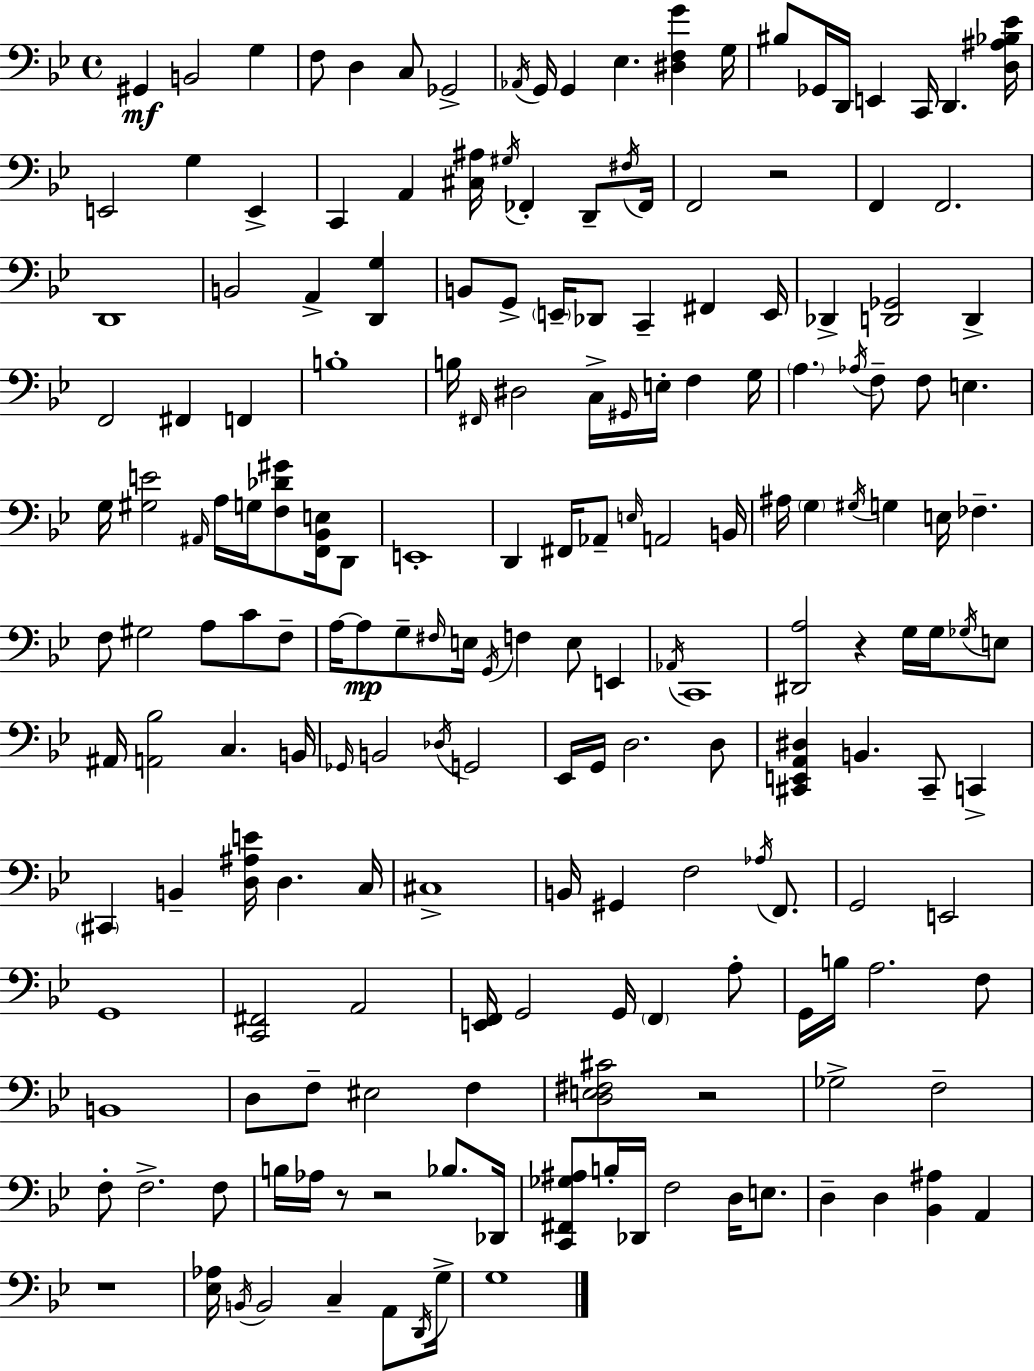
X:1
T:
M:C
L:1/8
K:Gm clef=bass
!mf!^G,,2 =B,,4 =G,2 | F, D,2 C, !accent!_G,,4 | {/_A,,/2} G,,/2 G,,2 E,3 [^D,F,G]2 G,/2 | ^B, _G,,/2 D,,/2 =E,,2 C,,/2 D,,3 [D,^A,_B,_E]/2 |
=E,,4 G,2 !accent!=E,,2 | C,,2 A,,2 [^C,^A,]/2 {/^G,/2} ._F,,2 !tenuto!D,, {/^F,/2} _F,,/2 | F,,4 z4 | F,,2 F,,6 |
D,,8 | =B,,4 !accent!A,,2 [D,,G,]2 | =B,, !accent!G,, !tenuto!=E,,/2 _D,, !tenuto!C,,2 ^F,,2 =E,,/2 | !accent!_D,,2 [=D,,_G,,]4 !accent!=D,,2 |
F,,4 ^F,,2 =F,,2 | .=B,8 | =B,/2 {^F,,/2} ^D,4 !accent!C,/2 {^G,,/2} .=E,/2 =F,2 =G,/2 | A,3 {/_A,/2} !tenuto!F, F, =E,3 |
G,/2 [^G,=E]4 {^A,,/2} =A,/2 =G,/2 [F,_D^G] [F,,B,,=E,]/2 =D,, | .=E,,8 | D,,2 ^F,,/2 !tenuto!_A,, {=E,/2} =A,,4 =B,,/2 | ^A,/2 G,2 {/^G,/2} =G,2 =E,/2 !tenuto!_F,3 |
F, ^G,4 A, C !tenuto!F, | A,/2- !mp!A, !tenuto!G, {^F,/2} =E,/2 {/G,,/2} =F,2 =E, =E,,2 | {/_A,,/2} C,,8 | [^D,,A,]4 z2 G,/2 G,/2 {/_G,/2} =E, |
^A,,/2 [=A,,B,]4 C,3 =B,,/2 | {_G,,/2} =B,,4 {/_D,/2} =G,,4 | E,,/2 G,,/2 D,6 D, | [^C,,=E,,A,,^D,]2 =B,,3 !tenuto!^C,, !accent!=C,,2 |
^C,,2 !tenuto!=B,,2 [D,^A,=E]/2 D,3 =C,/2 | !accent!^C,8 | =B,,/2 ^G,,2 F,4 {/_A,/2} F,,3/2 | G,,4 =E,,4 |
G,,8 | [C,,^F,,]4 A,,4 | [=E,,F,,]/2 G,,4 G,,/2 F,,2 .A, | G,,/2 =B,/2 A,6 F, |
=B,,8 | D, !tenuto!F, ^E,4 F,2 | [D,=E,^F,^C]4 z4 | !accent!_G,4 !tenuto!F,4 |
.F, !accent!F,6 F, | =B,/2 _A,/2 z z4 _B,3/2 _D,,/2 | [C,,^F,,_G,^A,] .=B,/2 _D,,/2 =F,4 =D,/2 =E,3/2 | !tenuto!D,2 D,2 [B,,^A,]2 =A,,2 |
z8 | [E,_A,]/2 {/=B,,/2} =B,,4 !tenuto!C,2 =A,, {/D,,/2} !accent!G,/2 | G,8 |]